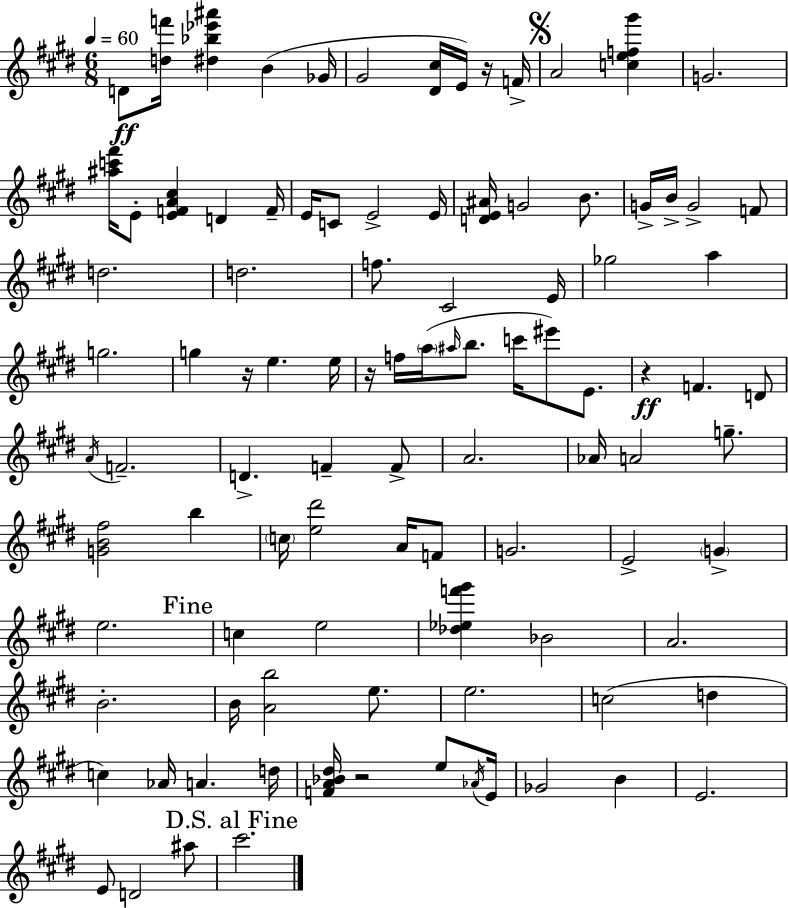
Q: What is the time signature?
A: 6/8